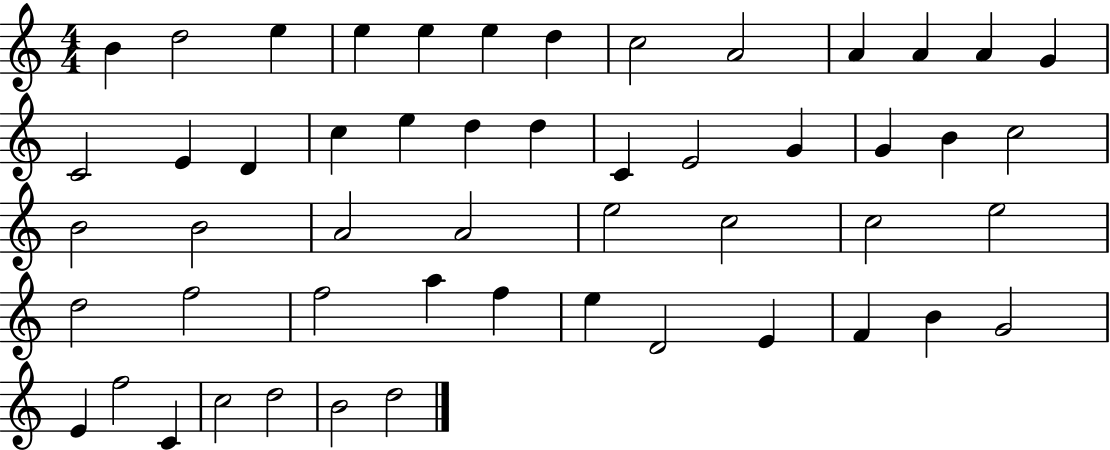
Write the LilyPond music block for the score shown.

{
  \clef treble
  \numericTimeSignature
  \time 4/4
  \key c \major
  b'4 d''2 e''4 | e''4 e''4 e''4 d''4 | c''2 a'2 | a'4 a'4 a'4 g'4 | \break c'2 e'4 d'4 | c''4 e''4 d''4 d''4 | c'4 e'2 g'4 | g'4 b'4 c''2 | \break b'2 b'2 | a'2 a'2 | e''2 c''2 | c''2 e''2 | \break d''2 f''2 | f''2 a''4 f''4 | e''4 d'2 e'4 | f'4 b'4 g'2 | \break e'4 f''2 c'4 | c''2 d''2 | b'2 d''2 | \bar "|."
}